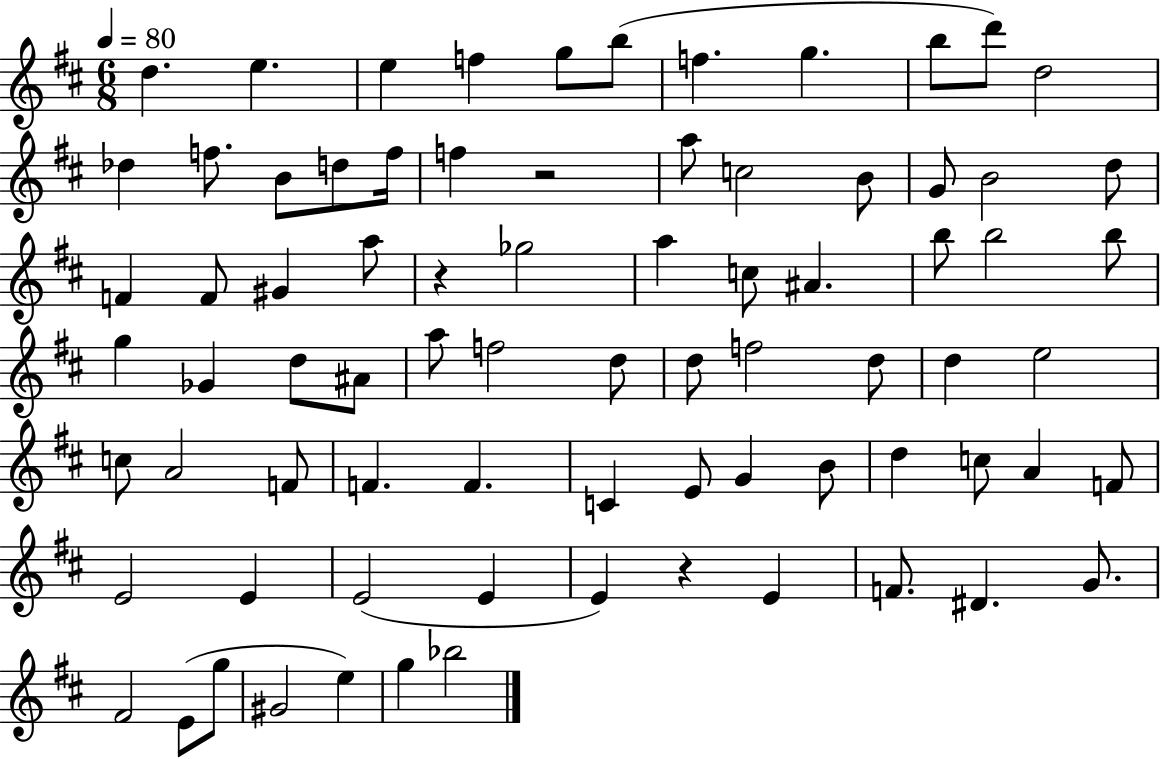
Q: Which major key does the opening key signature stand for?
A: D major